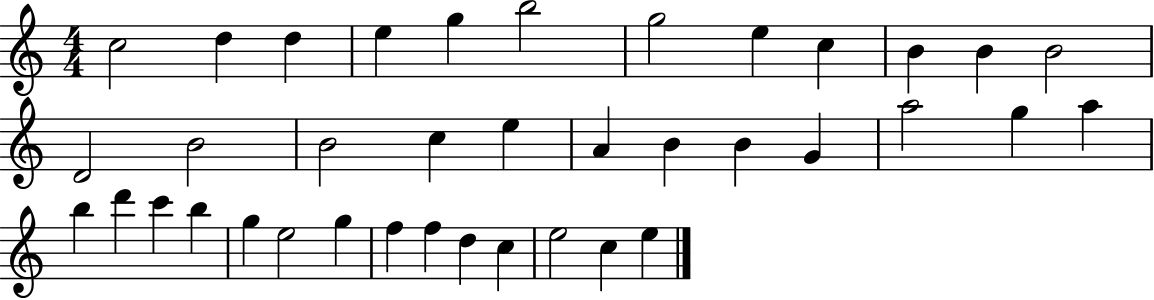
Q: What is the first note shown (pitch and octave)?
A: C5